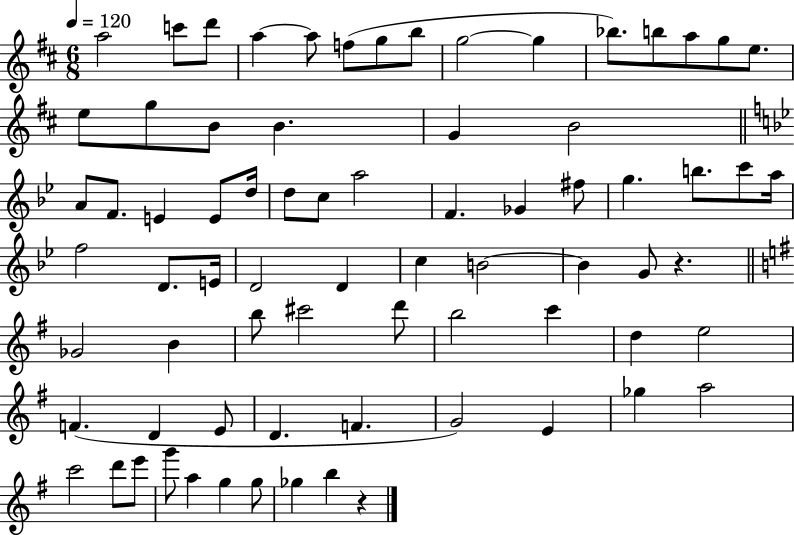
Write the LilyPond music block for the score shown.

{
  \clef treble
  \numericTimeSignature
  \time 6/8
  \key d \major
  \tempo 4 = 120
  a''2 c'''8 d'''8 | a''4~ a''8 f''8( g''8 b''8 | g''2~ g''4 | bes''8.) b''8 a''8 g''8 e''8. | \break e''8 g''8 b'8 b'4. | g'4 b'2 | \bar "||" \break \key g \minor a'8 f'8. e'4 e'8 d''16 | d''8 c''8 a''2 | f'4. ges'4 fis''8 | g''4. b''8. c'''8 a''16 | \break f''2 d'8. e'16 | d'2 d'4 | c''4 b'2~ | b'4 g'8 r4. | \break \bar "||" \break \key e \minor ges'2 b'4 | b''8 cis'''2 d'''8 | b''2 c'''4 | d''4 e''2 | \break f'4.( d'4 e'8 | d'4. f'4. | g'2) e'4 | ges''4 a''2 | \break c'''2 d'''8 e'''8 | g'''8 a''4 g''4 g''8 | ges''4 b''4 r4 | \bar "|."
}